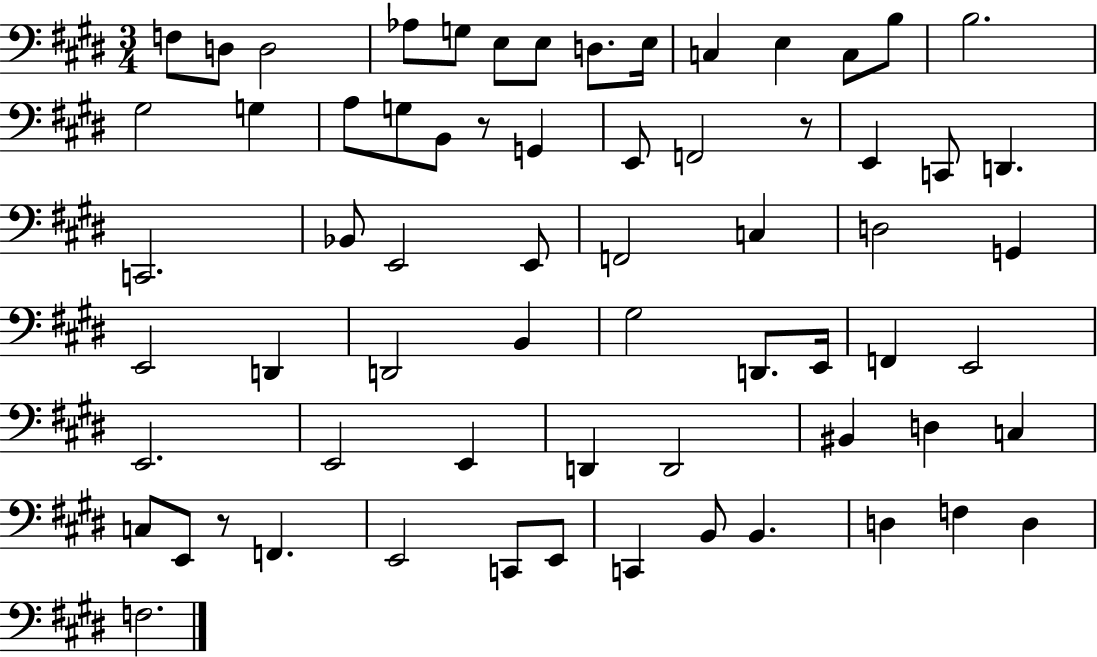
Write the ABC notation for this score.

X:1
T:
M:3/4
L:1/8
K:E clef=bass
=F, =D, =D,4 | _A, =G, E, E, =D,3/2 E,/2 | =C,2 E,2 =C, B, | B,6 |
G,4 =G,2 | A, =G, B,, z =G,,2 | E,, =F,,4 z | E,,2 =C,, =D,,3 |
=C,,6 | _B,, E,,4 E,, | =F,,4 =C,2 | =D,4 =G,,2 |
E,,4 =D,,2 | =D,,4 B,,2 | G,4 =D,,3/2 E,,/2 | =F,,2 E,,4 |
E,,6 | E,,4 E,,2 | =D,,2 =D,,4 | ^B,,2 =D,2 =C,2 |
=C, E,, z =F,,3 | E,,4 =C,, E,, | =C,,2 B,, B,,3 | =D,2 =F,2 =D,2 |
=F,6 |]